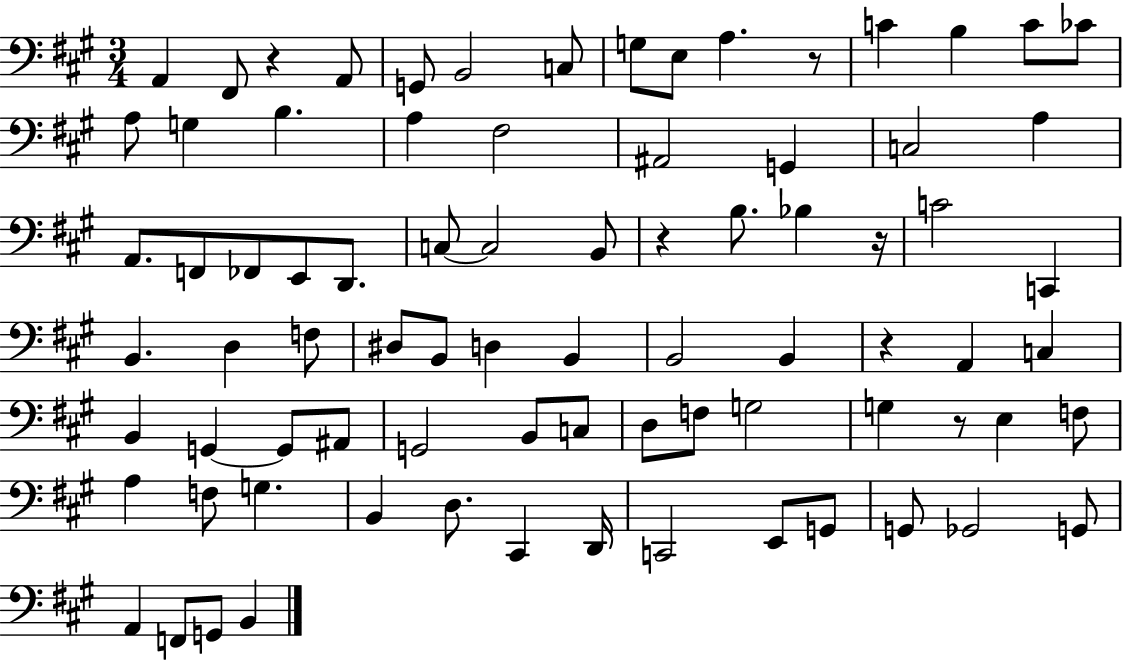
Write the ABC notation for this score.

X:1
T:
M:3/4
L:1/8
K:A clef=bass
A,,2 F,, z2 A,, | =G,, B,,4 =C, | =G, E, A,3 z | =C2 B,2 =C _C |
A, =G,2 B,3 | A,2 F,4 | ^A,,4 =G,,2 | =C,4 A,2 |
A,,3/2 =F,, _F,, E,, D,,3/2 | =C,- =C,4 B,, | z2 B,3/2 _B,2 z/2 | =C4 =C,,2 |
B,,3 D,2 =F, | ^D, B,, =D,2 B,,2 | B,,4 B,,2 | z2 A,,2 =C,2 |
B,,2 =G,,2- =G,, ^A,, | =G,,4 B,, =C, | D, =F, =G,4 | =G,2 z E,2 =F, |
A,2 =F, =G,3 | B,,2 D,3/2 C,,2 D,,/2 | =C,,4 E,, =G,, | =G,, _G,,4 =G,, |
A,,2 =F,, =G,, B,,2 |]